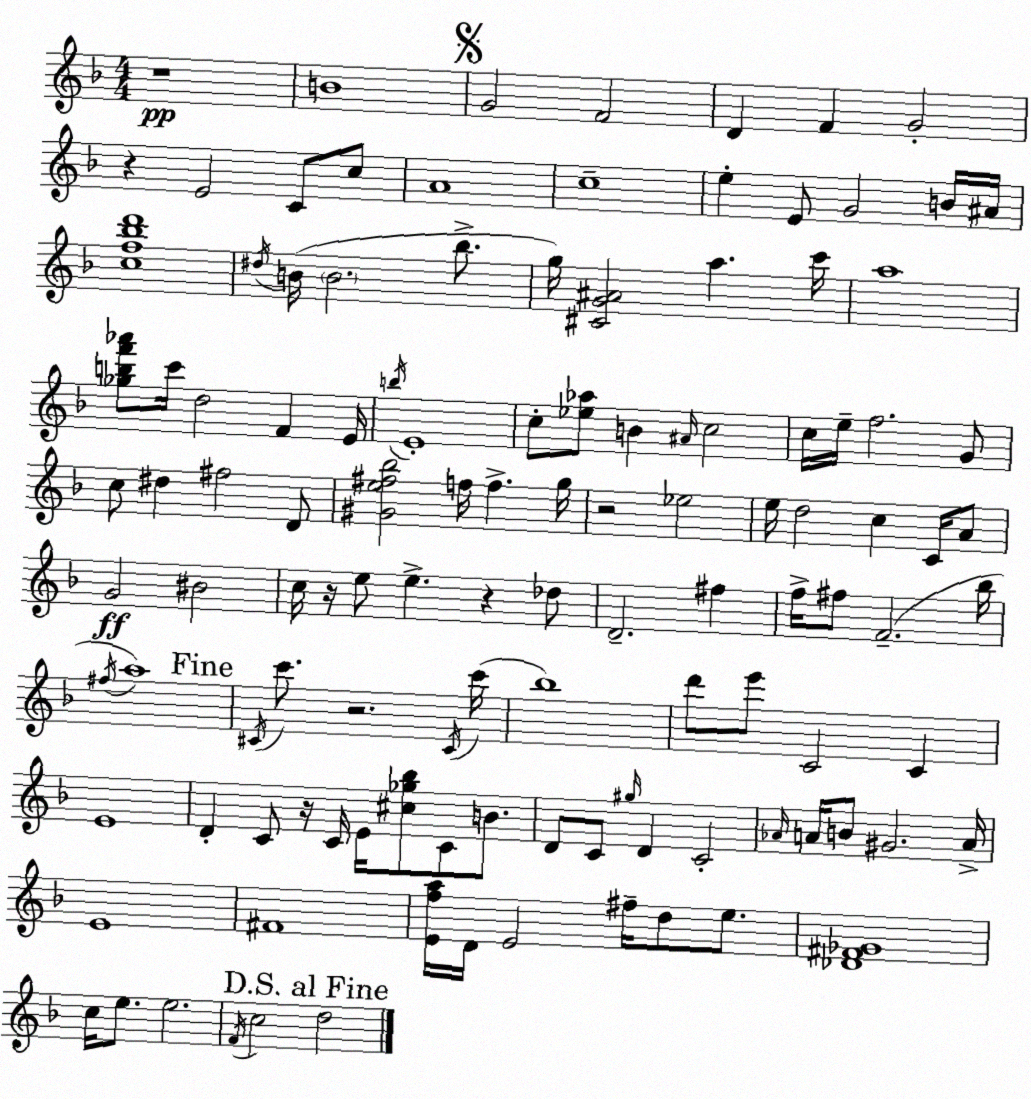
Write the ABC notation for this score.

X:1
T:
M:4/4
L:1/8
K:F
!pp!z8 | =B8 !segno!| G4 F4 | D2 F2 .G4 |
z2 E4 C c | A8 | !tenuto!c8 | .e2 E G4 =B/2 ^A/2 |
[cfbd']8 | {/^d/2} (=B/2 =B6 !accent!_b3/2 | g/2) [^CG^A]4 =a3 =c'/2 | a8 |
[_g=bf'_a'] c'/2 d4 F2 E/2 | {/=b/2} .E8 | .c [_e_a] =B2 {^A/2} c4 | c/2 !tenuto!e/2 f6 G |
c ^d2 ^f4 =D | [^Ge^fb]4 =f/2 !accent!=f3 =g/2 | z4 _e4 | e/2 d4 c2 C/2 A |
!ff!G4 ^B4 | c/2 z/2 e !accent!e3 z2 _d | !tenuto!D6 ^f2 | !accent!f/2 ^f (!tenuto!=F6 b/2 |
{/^f/2} a8) "^Fine"| {/^C/2} =c'3/2 z6 {/^C/2} (=c'/2 | b8) | d' e' C4 C2 |
E8 | .D2 C z/2 C/2 E/2 [^c_gb] =C =B3/2 | D C {^g/2} D2 .C4 | {_A/2} =A/2 =B ^G6 !accent!=A/2 |
E8 | ^F8 | [Efa]/2 D/2 E4 !tenuto!^f/2 d e3/2 | [_D^F_G]8 |
c/2 e3/2 e6 | {/F/2} c4 d4 "^D.S. al Fine"|]